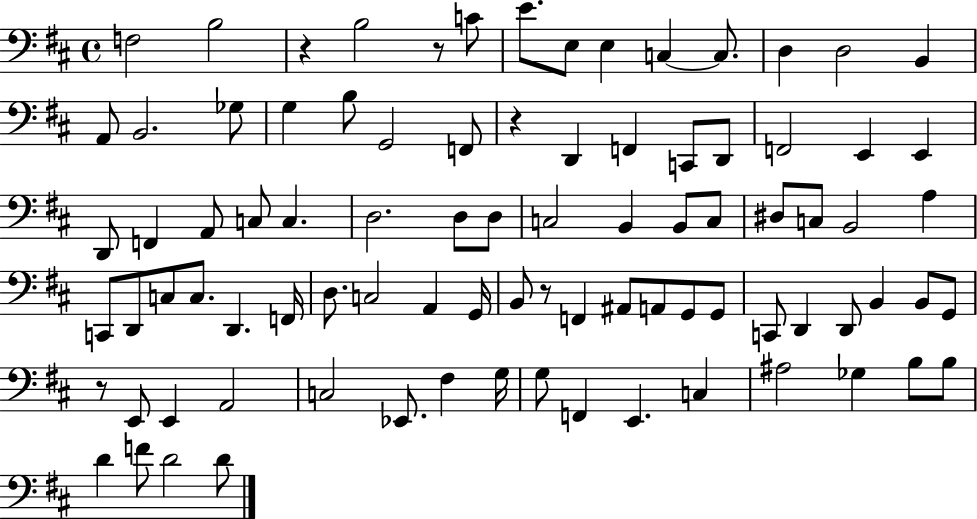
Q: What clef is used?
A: bass